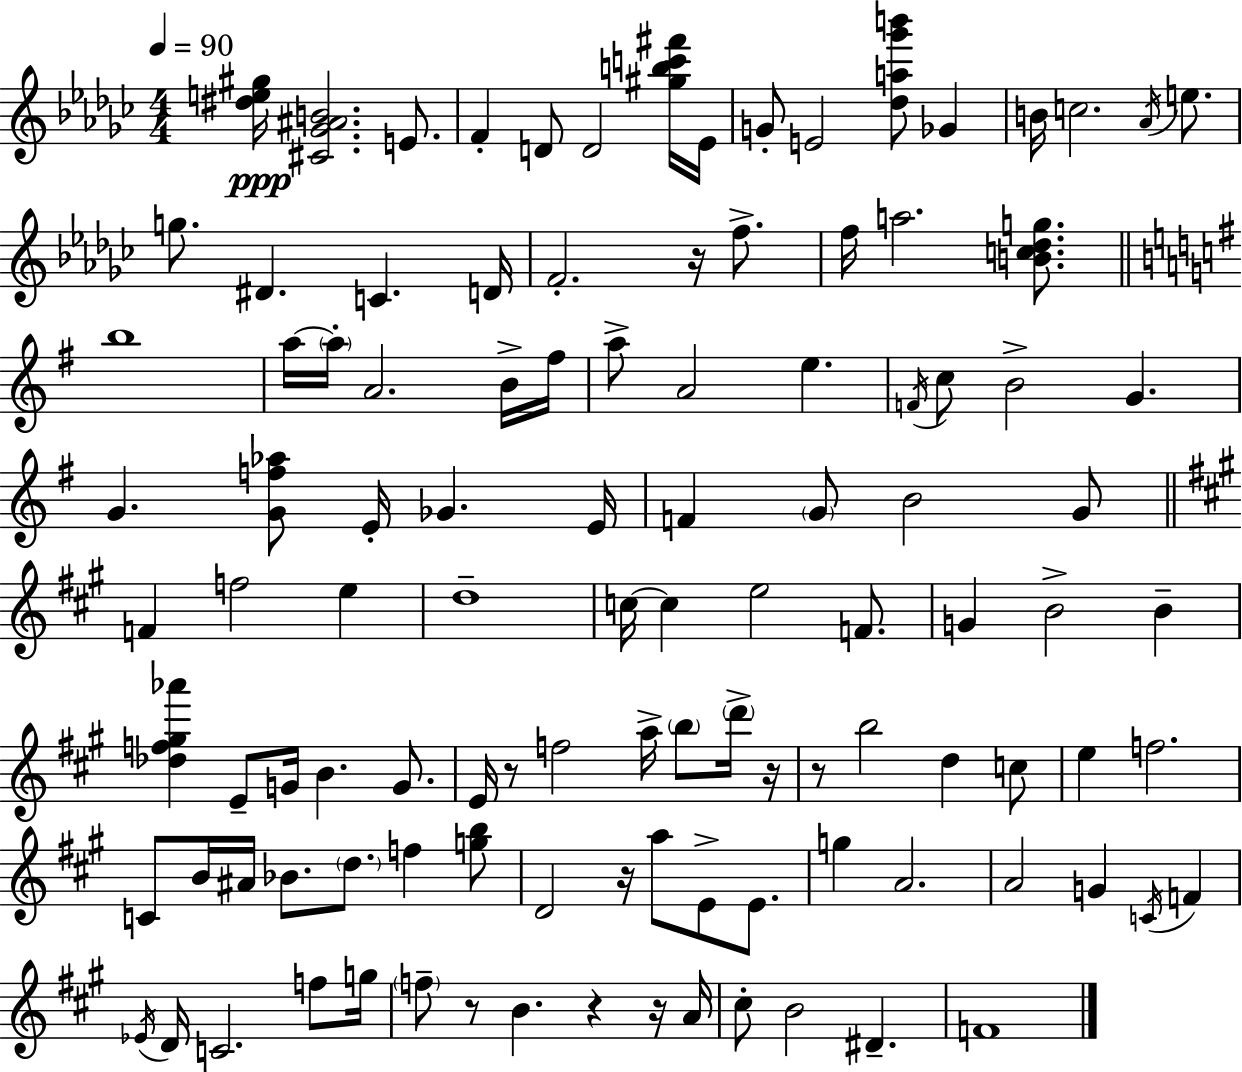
X:1
T:
M:4/4
L:1/8
Q:1/4=90
K:Ebm
!ppp![^d=e^g]/2 [^C_G^A=B]6 =E3/2 | .F2 =D =D4 [^g=b=c'^f']/2 E/2 | .=G =E4 [d=a_g'=b'] _G2 | =B/2 =c6 {/A/2} =e3/2 |
=g3/2 ^D3 =C3 =D/2 | .F6 z/2 !accent!f3/2 | f/2 =a6 [=B=cd=g]3/2 ||
K:Em
b8 | a/2- .a/2 A6 !accent!B/2 f/2 | !accent!a A4 e3 | {/=F/2} c !accent!B4 G3 |
G3 [G=f_a] .E/2 _G3 E/2 | =F2 G B4 G ||
K:A
=F2 =f4 e2 | !tenuto!d8 | =c/2- =c2 e4 =F3/2 | =G2 !accent!B4 !tenuto!B2 |
[_d=fg_a']2 !tenuto!E =G/2 B3 =G3/2 | E/2 z =f4 !accent!a/2 b !accent!d'/2 z/2 | z b4 d2 =c | e2 =f6 |
=C B/2 ^A/2 _B3/2 d3/2 =f2 [=g=b] | D4 z/2 a !accent!E E3/2 | =g2 A6 | A4 =G2 {/=C/2} =F2 |
{/_E/2} D/2 =C6 =f =g/2 | !tenuto!=f z B3 z2 z/2 A/2 | .c B4 !tenuto!^D3 | =F8 |]